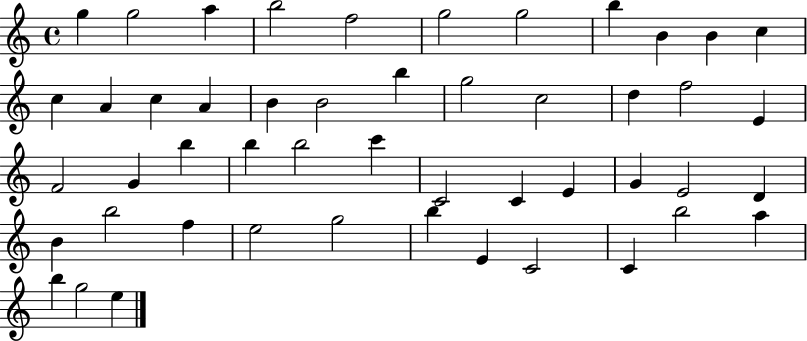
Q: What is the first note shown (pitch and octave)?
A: G5